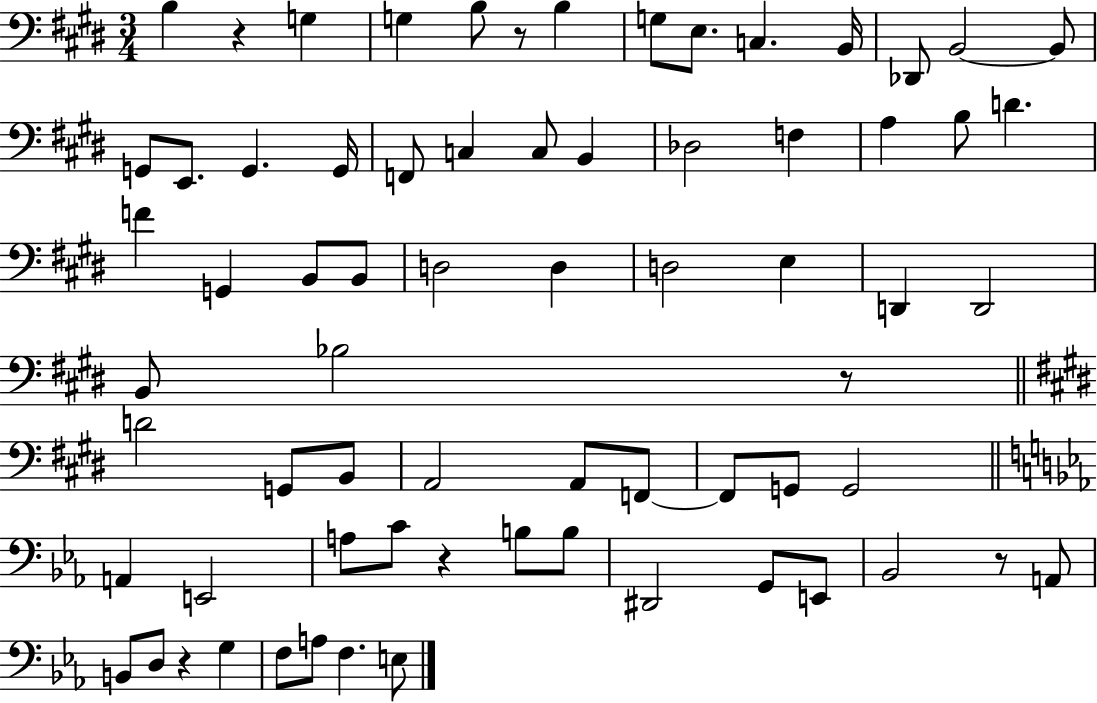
{
  \clef bass
  \numericTimeSignature
  \time 3/4
  \key e \major
  b4 r4 g4 | g4 b8 r8 b4 | g8 e8. c4. b,16 | des,8 b,2~ b,8 | \break g,8 e,8. g,4. g,16 | f,8 c4 c8 b,4 | des2 f4 | a4 b8 d'4. | \break f'4 g,4 b,8 b,8 | d2 d4 | d2 e4 | d,4 d,2 | \break b,8 bes2 r8 | \bar "||" \break \key e \major d'2 g,8 b,8 | a,2 a,8 f,8~ | f,8 g,8 g,2 | \bar "||" \break \key ees \major a,4 e,2 | a8 c'8 r4 b8 b8 | dis,2 g,8 e,8 | bes,2 r8 a,8 | \break b,8 d8 r4 g4 | f8 a8 f4. e8 | \bar "|."
}